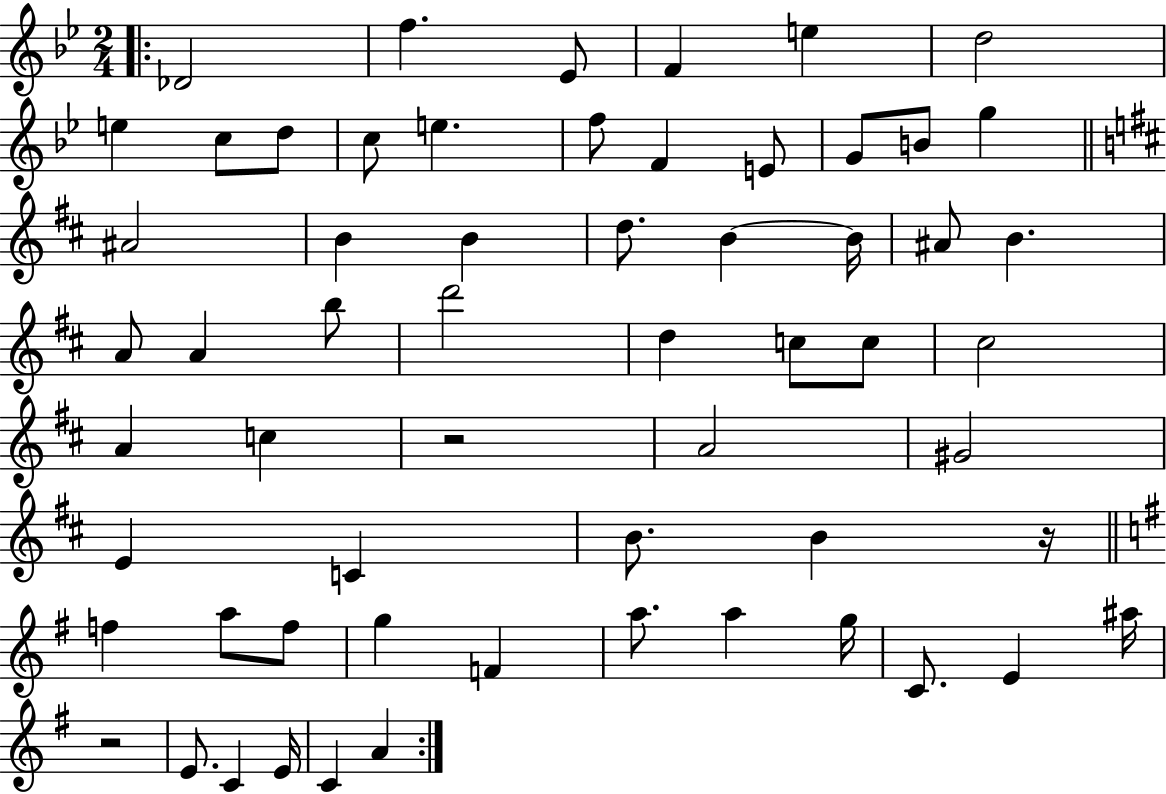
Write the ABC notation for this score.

X:1
T:
M:2/4
L:1/8
K:Bb
|: _D4 | f3 E | F2 =e2 | d4 |
=e2 c d | c =e3 | f F2 =E | G =B g2 ||
K:D
^A4 | B2 B2 | d3/2 B2- B/2 | ^A B3 |
A A2 b | d'4 | d2 =c =c | c4 |
A2 =c2 | z4 | A4 | ^G4 |
E2 =C2 | B3/2 B2 z/2 ||
K:G
=f2 a =f | g2 =F2 | a3/2 a2 g/2 | C3/2 E2 ^a/2 |
z4 | E3/2 C2 E/2 | C2 A2 :|